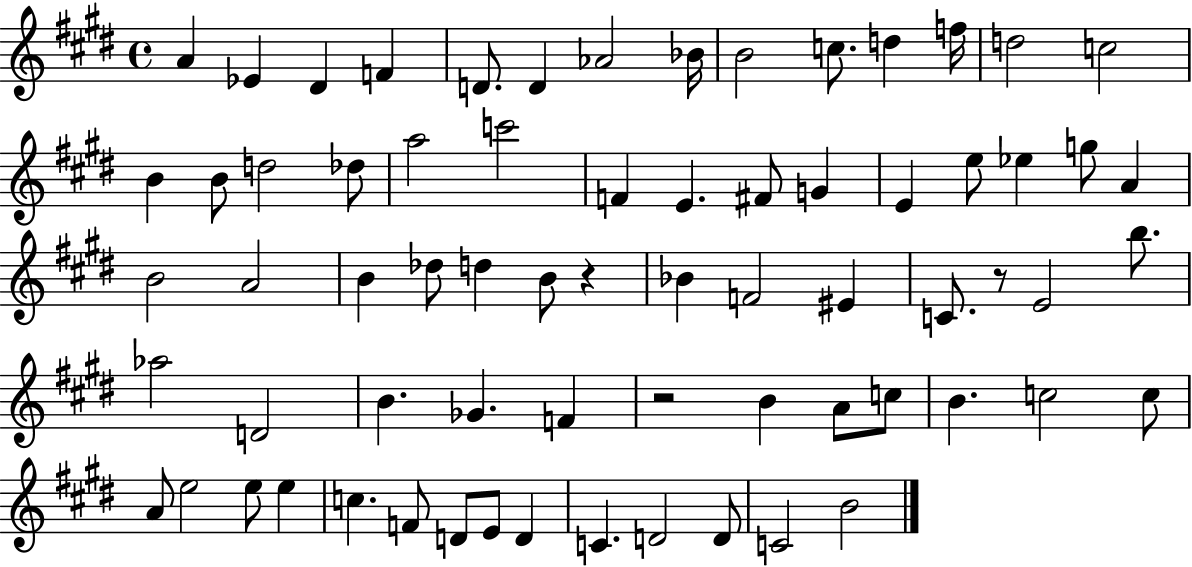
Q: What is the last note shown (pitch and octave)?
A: B4